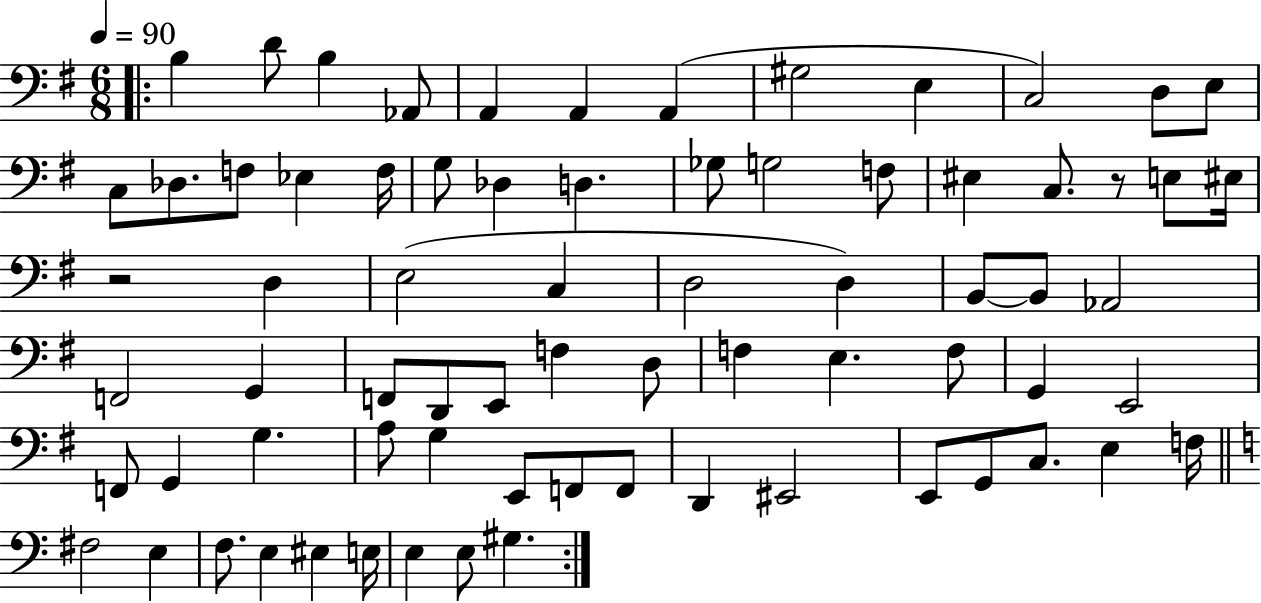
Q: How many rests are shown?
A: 2